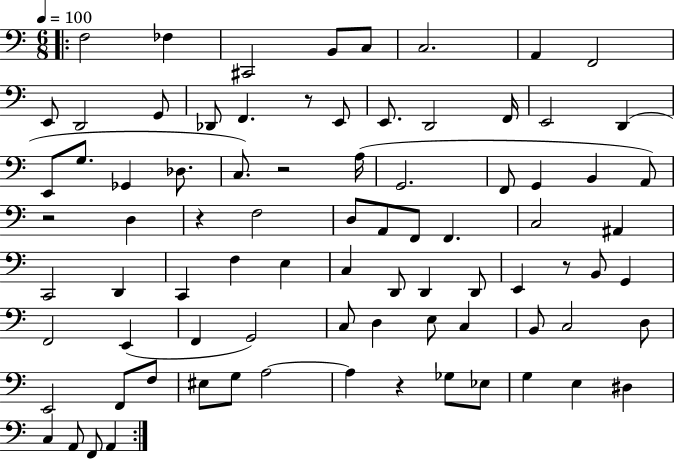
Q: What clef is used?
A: bass